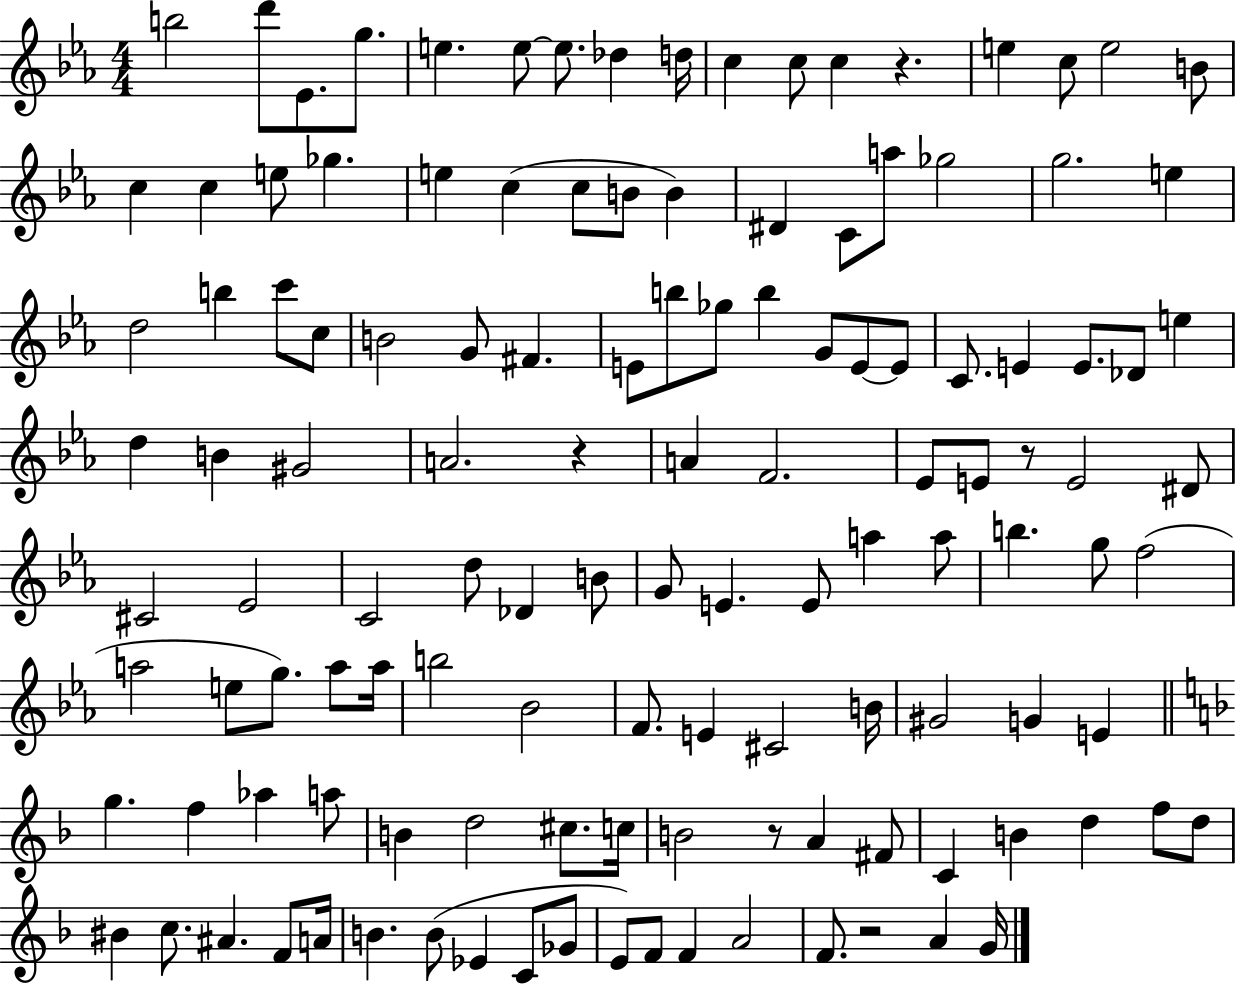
{
  \clef treble
  \numericTimeSignature
  \time 4/4
  \key ees \major
  b''2 d'''8 ees'8. g''8. | e''4. e''8~ e''8. des''4 d''16 | c''4 c''8 c''4 r4. | e''4 c''8 e''2 b'8 | \break c''4 c''4 e''8 ges''4. | e''4 c''4( c''8 b'8 b'4) | dis'4 c'8 a''8 ges''2 | g''2. e''4 | \break d''2 b''4 c'''8 c''8 | b'2 g'8 fis'4. | e'8 b''8 ges''8 b''4 g'8 e'8~ e'8 | c'8. e'4 e'8. des'8 e''4 | \break d''4 b'4 gis'2 | a'2. r4 | a'4 f'2. | ees'8 e'8 r8 e'2 dis'8 | \break cis'2 ees'2 | c'2 d''8 des'4 b'8 | g'8 e'4. e'8 a''4 a''8 | b''4. g''8 f''2( | \break a''2 e''8 g''8.) a''8 a''16 | b''2 bes'2 | f'8. e'4 cis'2 b'16 | gis'2 g'4 e'4 | \break \bar "||" \break \key f \major g''4. f''4 aes''4 a''8 | b'4 d''2 cis''8. c''16 | b'2 r8 a'4 fis'8 | c'4 b'4 d''4 f''8 d''8 | \break bis'4 c''8. ais'4. f'8 a'16 | b'4. b'8( ees'4 c'8 ges'8 | e'8) f'8 f'4 a'2 | f'8. r2 a'4 g'16 | \break \bar "|."
}